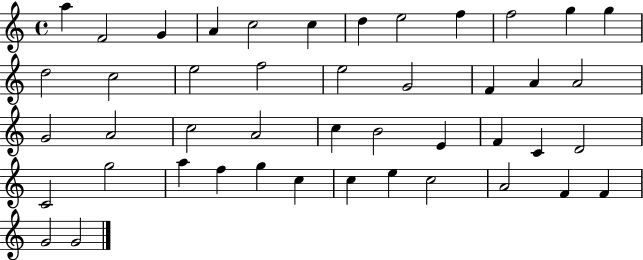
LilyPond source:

{
  \clef treble
  \time 4/4
  \defaultTimeSignature
  \key c \major
  a''4 f'2 g'4 | a'4 c''2 c''4 | d''4 e''2 f''4 | f''2 g''4 g''4 | \break d''2 c''2 | e''2 f''2 | e''2 g'2 | f'4 a'4 a'2 | \break g'2 a'2 | c''2 a'2 | c''4 b'2 e'4 | f'4 c'4 d'2 | \break c'2 g''2 | a''4 f''4 g''4 c''4 | c''4 e''4 c''2 | a'2 f'4 f'4 | \break g'2 g'2 | \bar "|."
}